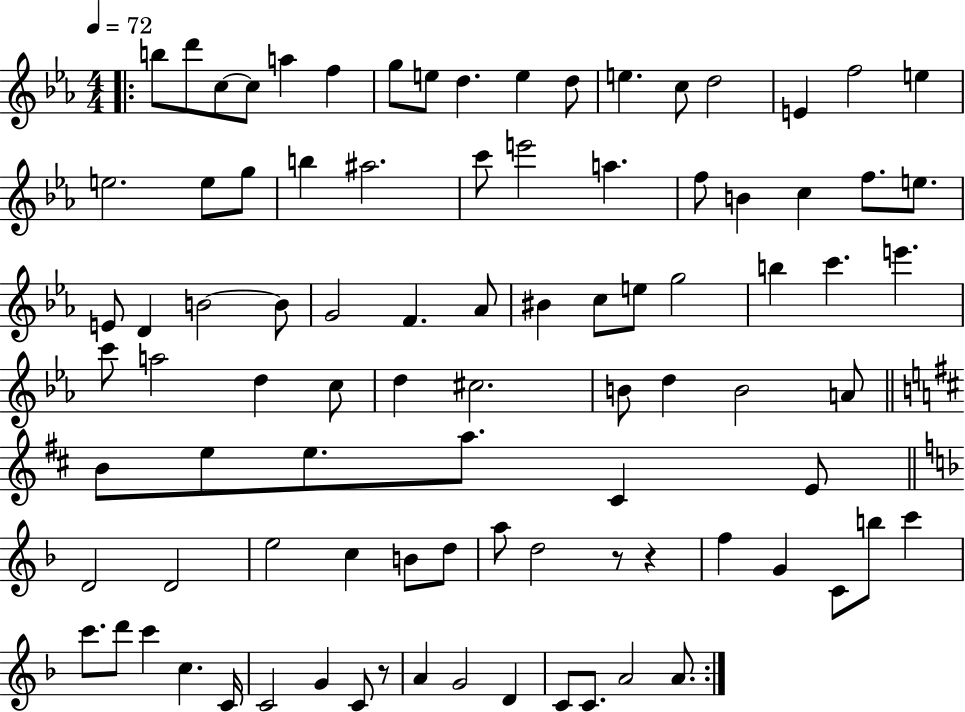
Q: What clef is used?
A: treble